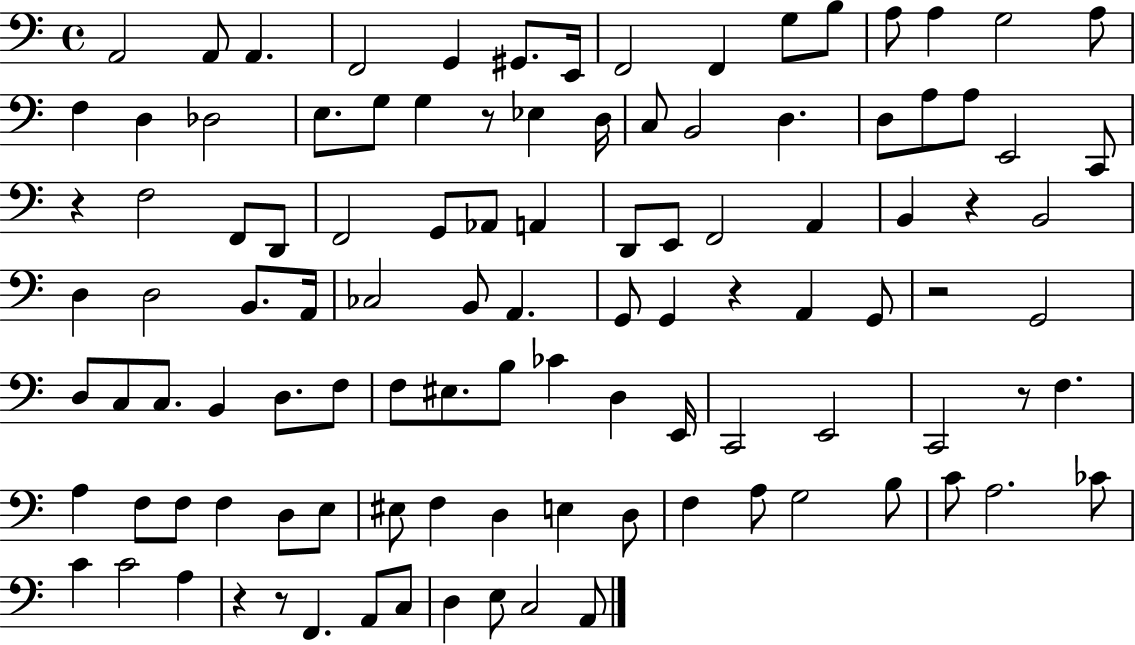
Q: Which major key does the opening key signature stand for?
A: C major